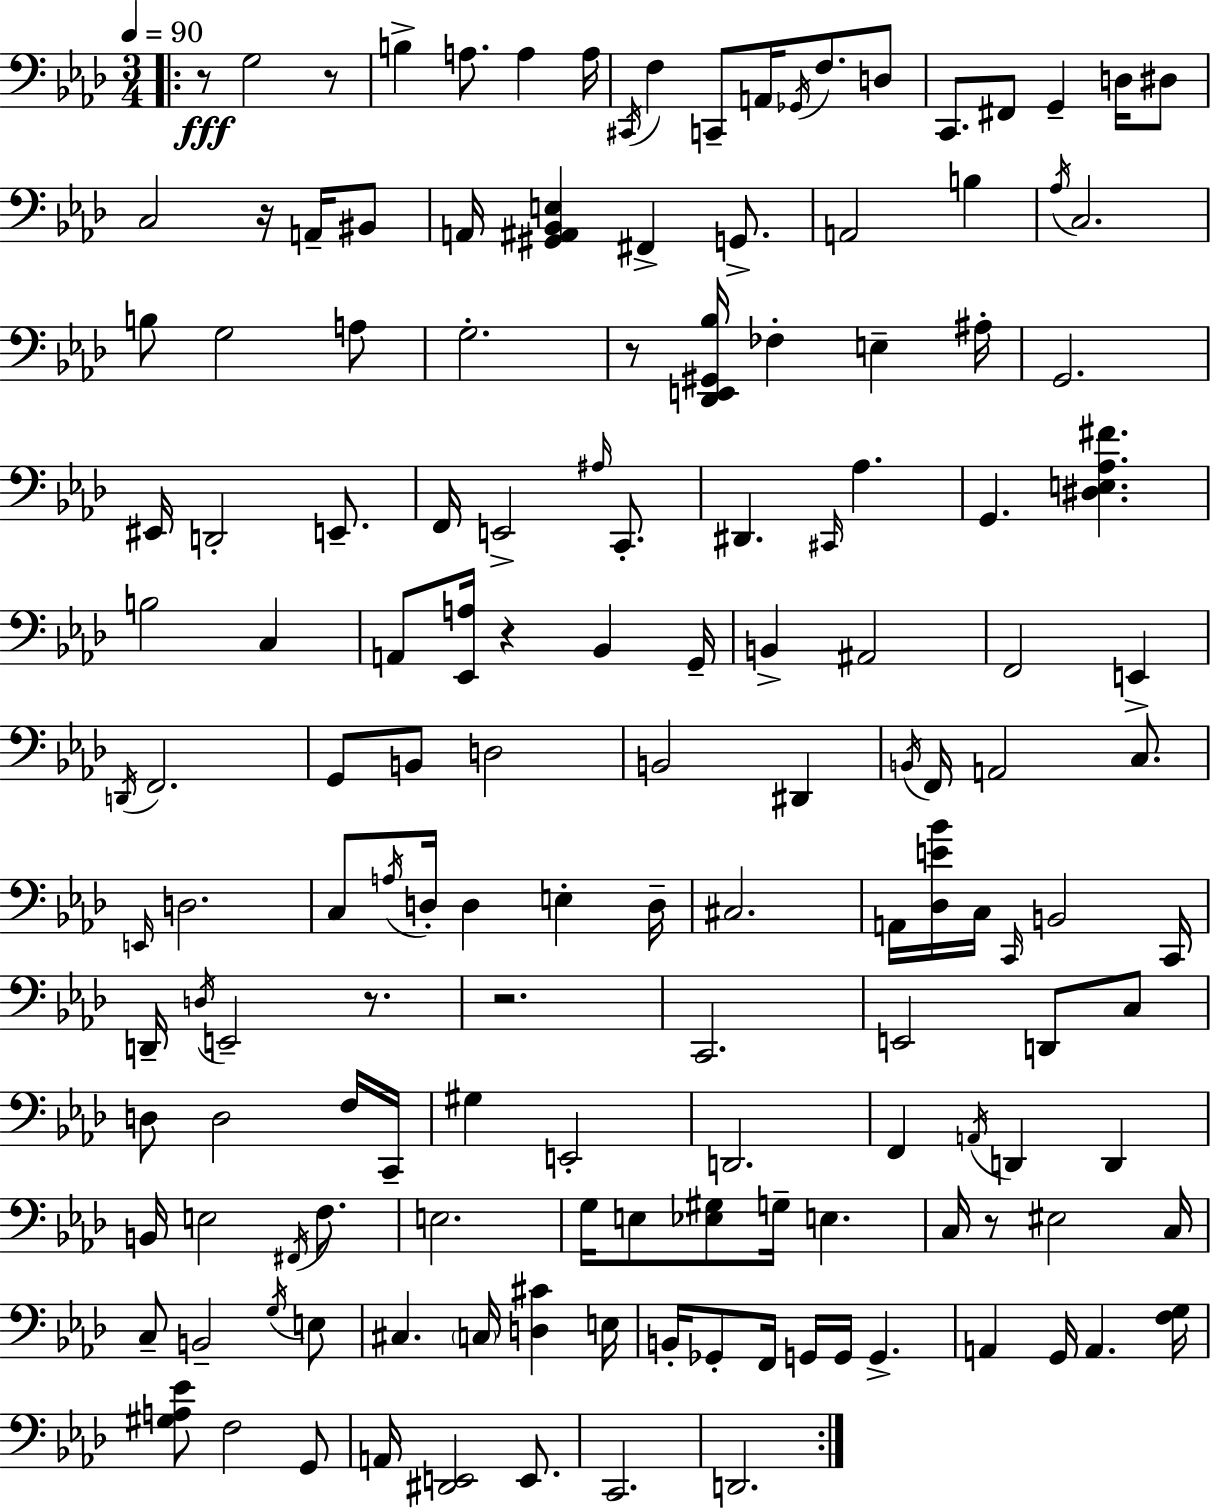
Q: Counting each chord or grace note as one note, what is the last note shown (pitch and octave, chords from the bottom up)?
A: D2